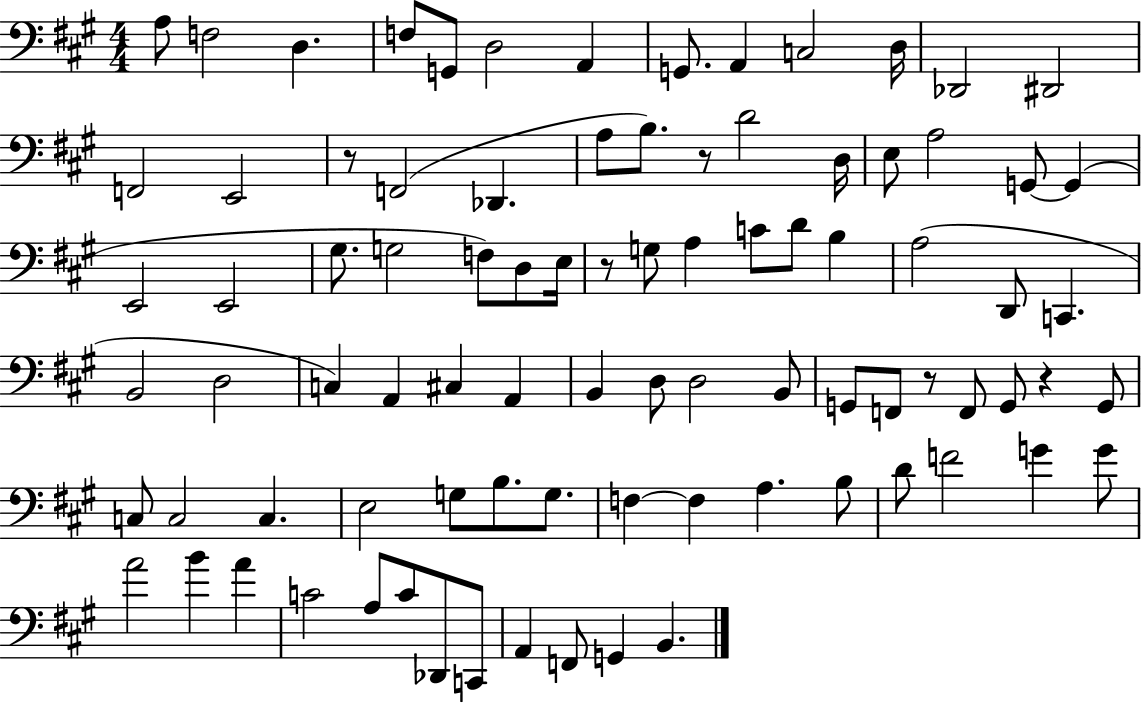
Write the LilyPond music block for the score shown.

{
  \clef bass
  \numericTimeSignature
  \time 4/4
  \key a \major
  a8 f2 d4. | f8 g,8 d2 a,4 | g,8. a,4 c2 d16 | des,2 dis,2 | \break f,2 e,2 | r8 f,2( des,4. | a8 b8.) r8 d'2 d16 | e8 a2 g,8~ g,4( | \break e,2 e,2 | gis8. g2 f8) d8 e16 | r8 g8 a4 c'8 d'8 b4 | a2( d,8 c,4. | \break b,2 d2 | c4) a,4 cis4 a,4 | b,4 d8 d2 b,8 | g,8 f,8 r8 f,8 g,8 r4 g,8 | \break c8 c2 c4. | e2 g8 b8. g8. | f4~ f4 a4. b8 | d'8 f'2 g'4 g'8 | \break a'2 b'4 a'4 | c'2 a8 c'8 des,8 c,8 | a,4 f,8 g,4 b,4. | \bar "|."
}